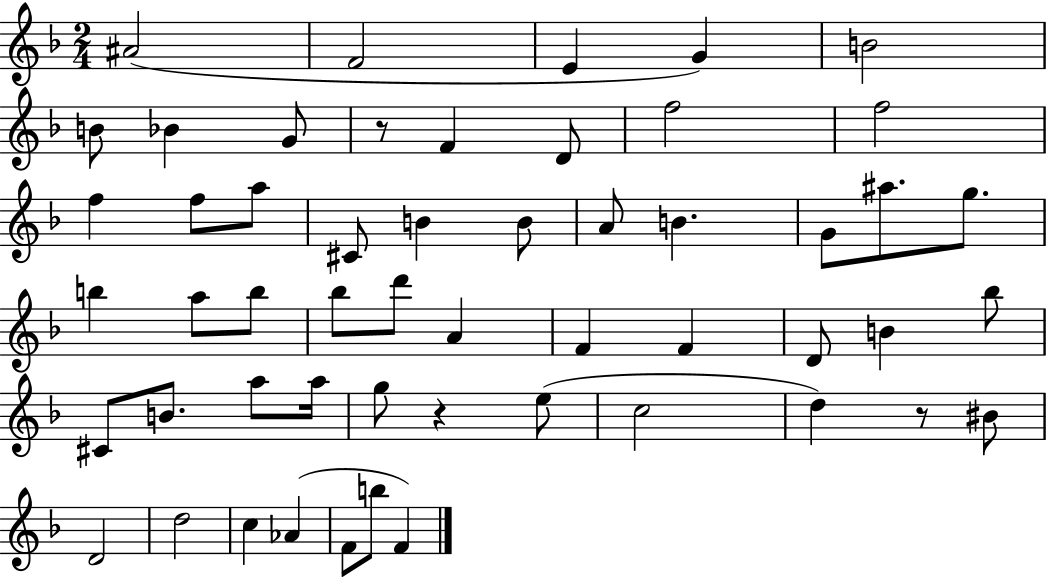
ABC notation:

X:1
T:
M:2/4
L:1/8
K:F
(^A4 | F4 | E2 G2) | =B4 |
=B _B2 G | z F2 D | f4 | f4 |
f2 f a | ^C =B2 =B | A =B3 | G ^a3/2 g3/2 |
=b2 a =b | b d' A2 | F2 F2 | D =B2 _b |
^C =B3/2 a a/2 | g z2 (e | c4 | d2) z ^B |
D4 | d4 | c2 (_A2 | F =b F2) |]